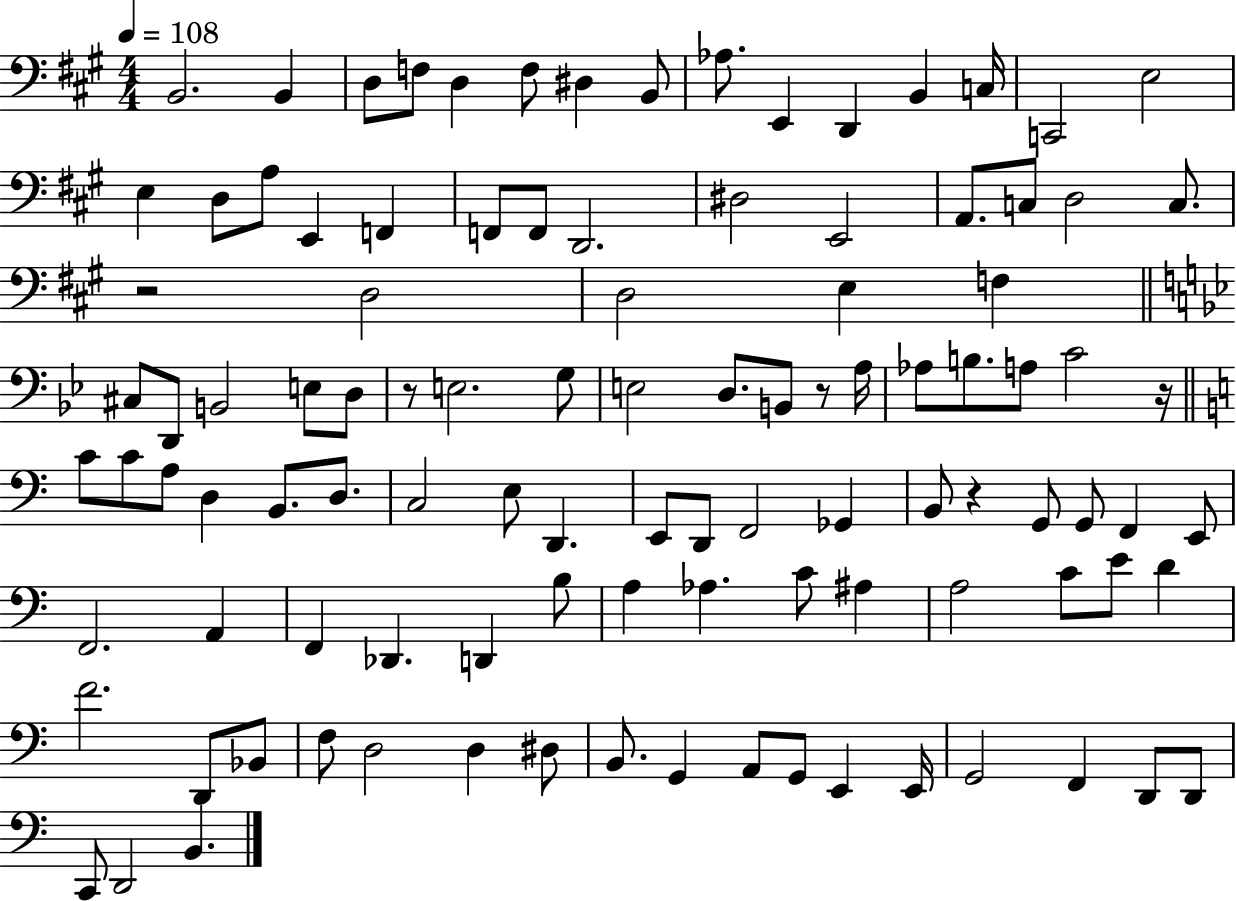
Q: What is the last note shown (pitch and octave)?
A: B2